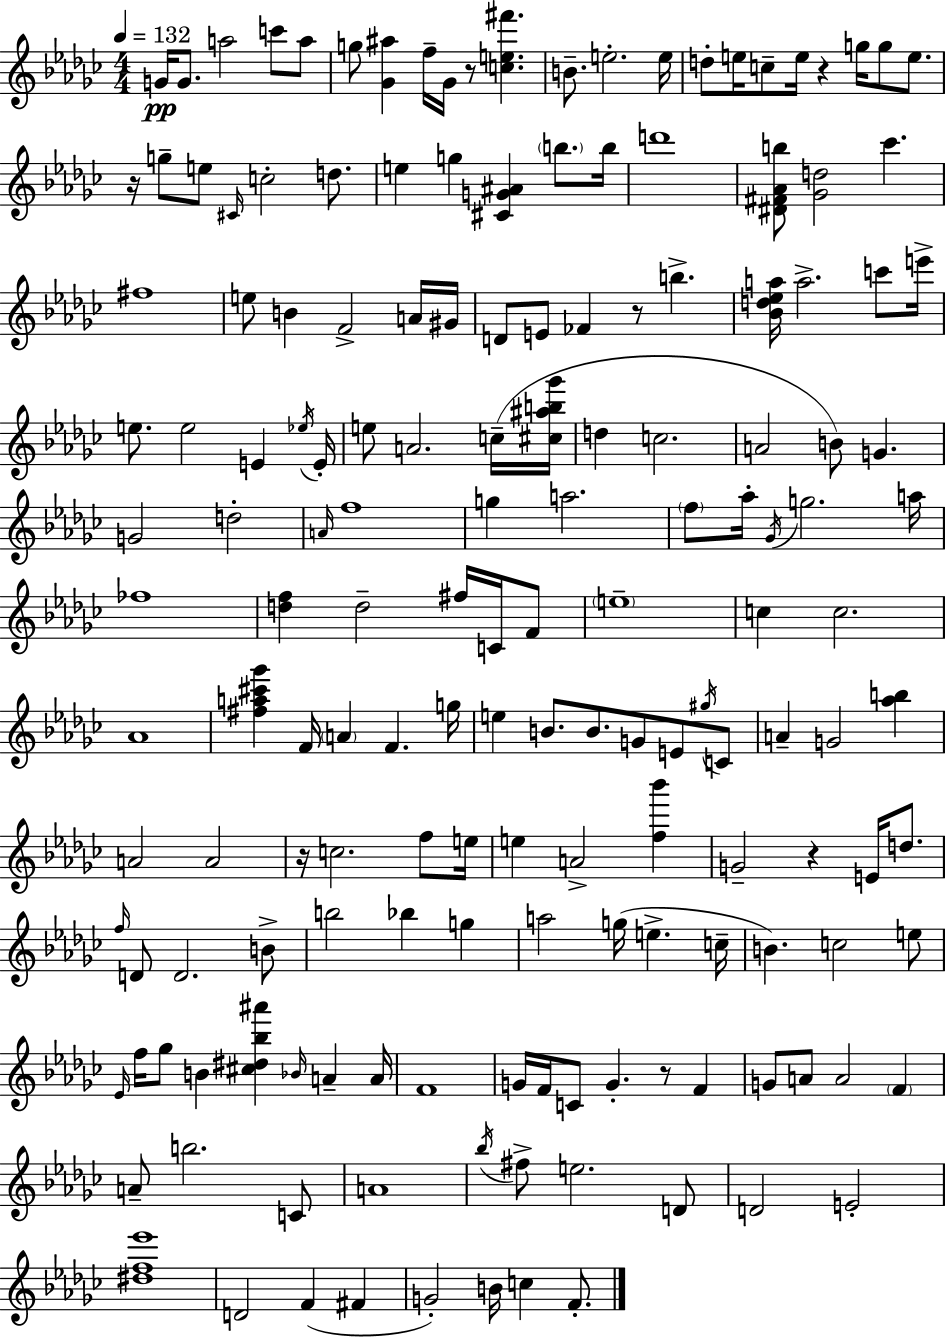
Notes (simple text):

G4/s G4/e. A5/h C6/e A5/e G5/e [Gb4,A#5]/q F5/s Gb4/s R/e [C5,E5,F#6]/q. B4/e. E5/h. E5/s D5/e E5/s C5/e E5/s R/q G5/s G5/e E5/e. R/s G5/e E5/e {C#4/s} C5/h D5/e. E5/q G5/q [C#4,G4,A#4]/q B5/e. B5/s D6/w [D#4,F#4,Ab4,B5]/e [Gb4,D5]/h Cb6/q. F#5/w E5/e B4/q F4/h A4/s G#4/s D4/e E4/e Fb4/q R/e B5/q. [Bb4,D5,Eb5,A5]/s A5/h. C6/e E6/s E5/e. E5/h E4/q {Eb5/s} E4/s E5/e A4/h. C5/s [C#5,A#5,B5,Gb6]/s D5/q C5/h. A4/h B4/e G4/q. G4/h D5/h {A4/s} F5/w G5/q A5/h. F5/e Ab5/s {Gb4/s} G5/h. A5/s Fb5/w [D5,F5]/q D5/h F#5/s C4/s F4/e E5/w C5/q C5/h. Ab4/w [F#5,A5,C#6,Gb6]/q F4/s A4/q F4/q. G5/s E5/q B4/e. B4/e. G4/e E4/e {G#5/s} C4/e A4/q G4/h [Ab5,B5]/q A4/h A4/h R/s C5/h. F5/e E5/s E5/q A4/h [F5,Bb6]/q G4/h R/q E4/s D5/e. {F5/s} D4/e D4/h. B4/e B5/h Bb5/q G5/q A5/h G5/s E5/q. C5/s B4/q. C5/h E5/e {Eb4/s} F5/s Gb5/e B4/q [C#5,D#5,Bb5,A#6]/q {Bb4/s} A4/q A4/s F4/w G4/s F4/s C4/e G4/q. R/e F4/q G4/e A4/e A4/h F4/q A4/e B5/h. C4/e A4/w {Bb5/s} F#5/e E5/h. D4/e D4/h E4/h [D#5,F5,Eb6]/w D4/h F4/q F#4/q G4/h B4/s C5/q F4/e.